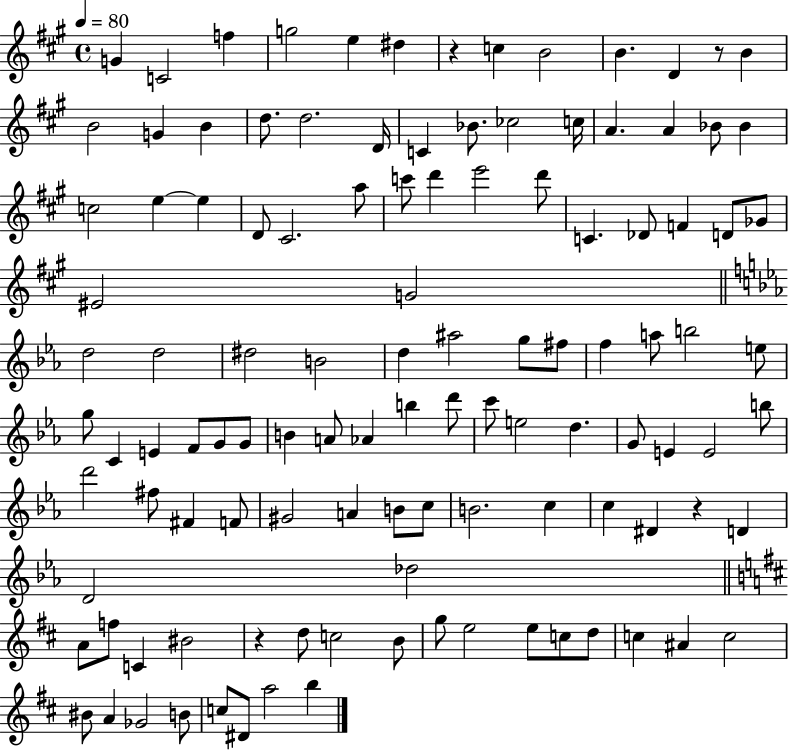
G4/q C4/h F5/q G5/h E5/q D#5/q R/q C5/q B4/h B4/q. D4/q R/e B4/q B4/h G4/q B4/q D5/e. D5/h. D4/s C4/q Bb4/e. Cb5/h C5/s A4/q. A4/q Bb4/e Bb4/q C5/h E5/q E5/q D4/e C#4/h. A5/e C6/e D6/q E6/h D6/e C4/q. Db4/e F4/q D4/e Gb4/e E#4/h G4/h D5/h D5/h D#5/h B4/h D5/q A#5/h G5/e F#5/e F5/q A5/e B5/h E5/e G5/e C4/q E4/q F4/e G4/e G4/e B4/q A4/e Ab4/q B5/q D6/e C6/e E5/h D5/q. G4/e E4/q E4/h B5/e D6/h F#5/e F#4/q F4/e G#4/h A4/q B4/e C5/e B4/h. C5/q C5/q D#4/q R/q D4/q D4/h Db5/h A4/e F5/e C4/q B#4/h R/q D5/e C5/h B4/e G5/e E5/h E5/e C5/e D5/e C5/q A#4/q C5/h B#4/e A4/q Gb4/h B4/e C5/e D#4/e A5/h B5/q